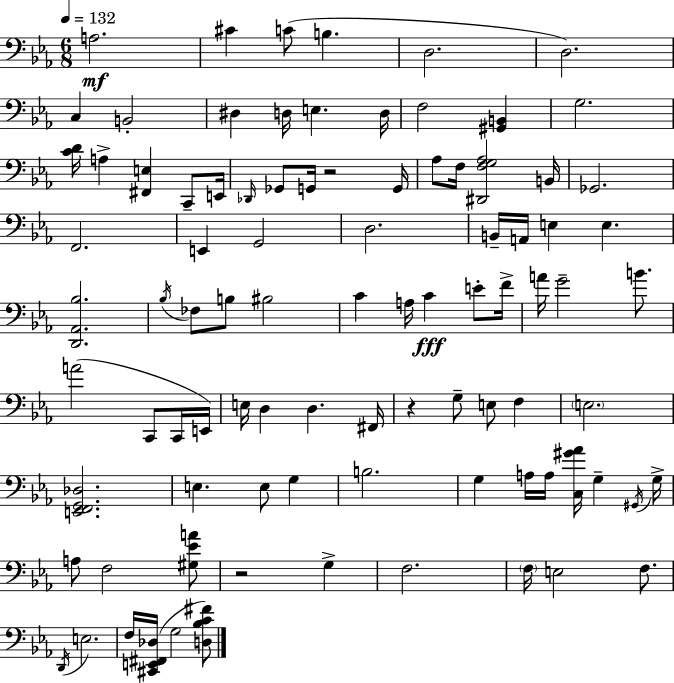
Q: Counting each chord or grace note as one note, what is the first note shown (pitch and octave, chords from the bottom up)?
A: A3